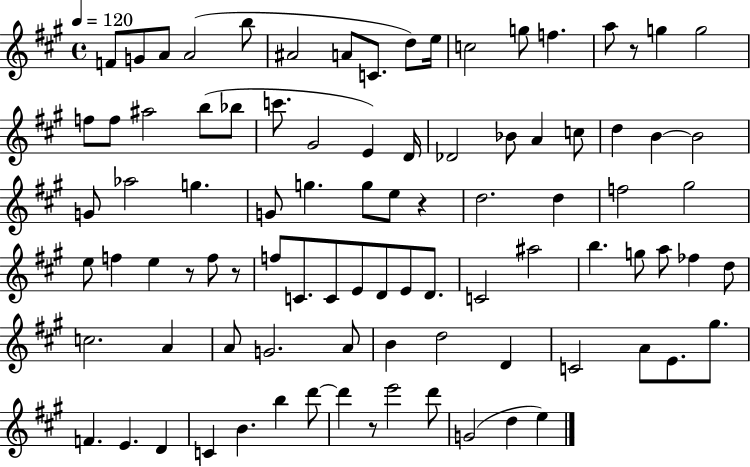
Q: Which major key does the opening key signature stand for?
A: A major